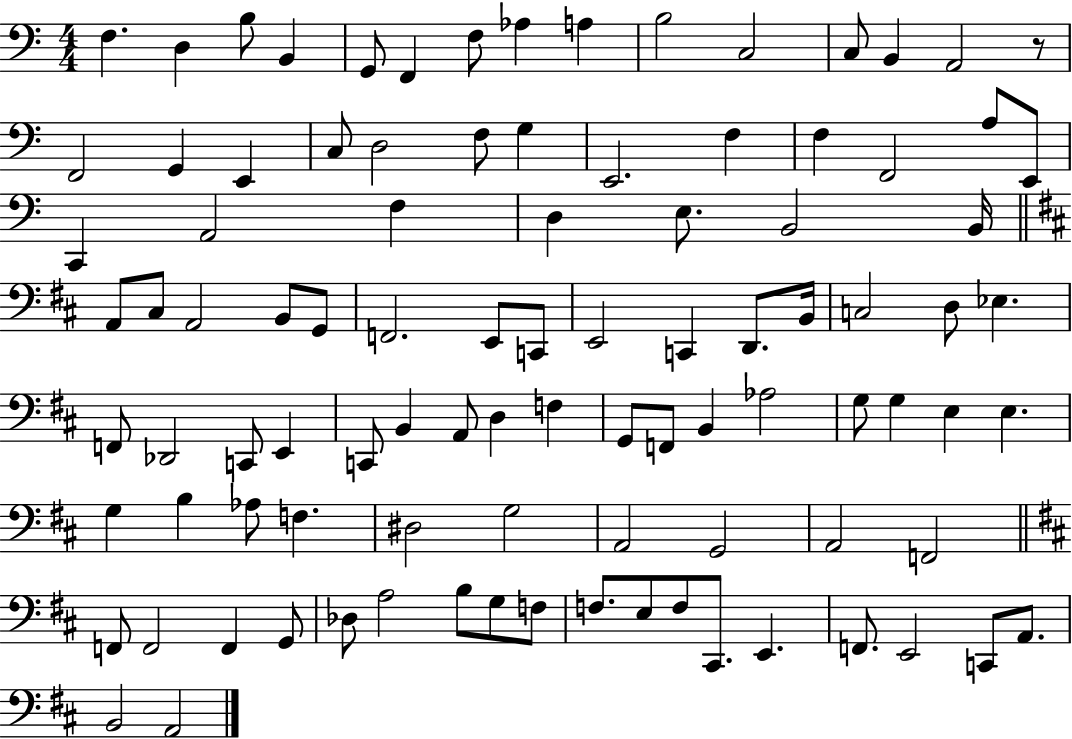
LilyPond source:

{
  \clef bass
  \numericTimeSignature
  \time 4/4
  \key c \major
  f4. d4 b8 b,4 | g,8 f,4 f8 aes4 a4 | b2 c2 | c8 b,4 a,2 r8 | \break f,2 g,4 e,4 | c8 d2 f8 g4 | e,2. f4 | f4 f,2 a8 e,8 | \break c,4 a,2 f4 | d4 e8. b,2 b,16 | \bar "||" \break \key d \major a,8 cis8 a,2 b,8 g,8 | f,2. e,8 c,8 | e,2 c,4 d,8. b,16 | c2 d8 ees4. | \break f,8 des,2 c,8 e,4 | c,8 b,4 a,8 d4 f4 | g,8 f,8 b,4 aes2 | g8 g4 e4 e4. | \break g4 b4 aes8 f4. | dis2 g2 | a,2 g,2 | a,2 f,2 | \break \bar "||" \break \key d \major f,8 f,2 f,4 g,8 | des8 a2 b8 g8 f8 | f8. e8 f8 cis,8. e,4. | f,8. e,2 c,8 a,8. | \break b,2 a,2 | \bar "|."
}